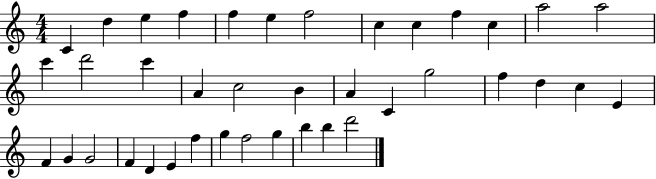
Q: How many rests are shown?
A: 0